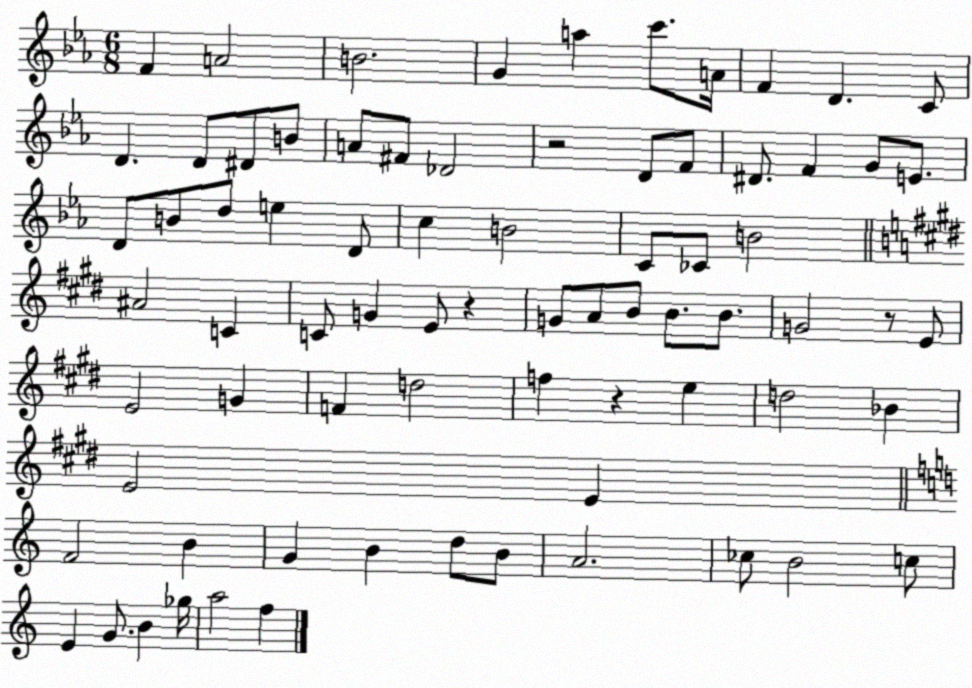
X:1
T:
M:6/8
L:1/8
K:Eb
F2 =A4 | =B6 | G2 =a2 c'3/2 =A/2 | F2 D3 C |
D3 D ^D =B | =A ^F _D4 | z4 D F | ^D3/2 F2 G =E3/2 |
D =B d =e2 D | c2 =B4 | C _C =B4 ||
K:E
^A4 =C2 | =C =G2 E z2 | =G A B B3/2 B3/2 | =G4 z E |
E4 =G2 | =F2 =d4 | =f2 z2 e2 | =d4 _B2 |
E4 E2 ||
K:Am
F4 B2 | G2 B2 d B | A6 | _c B4 =c |
E2 G3/2 B2 _g/2 | a4 f2 |]